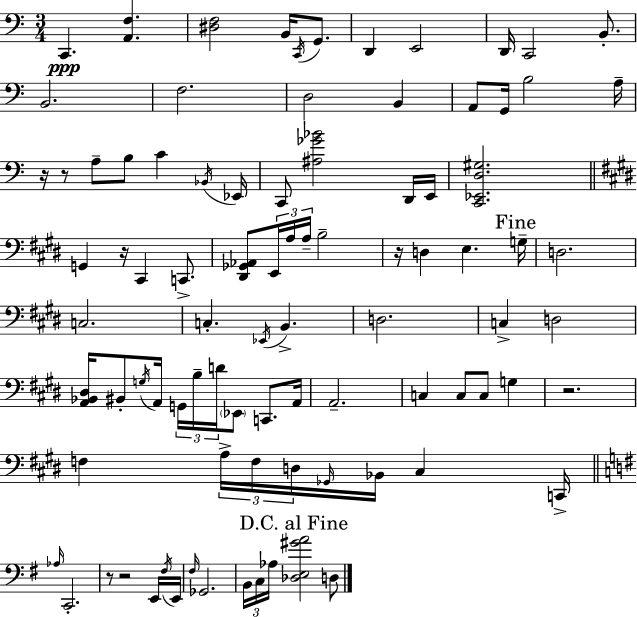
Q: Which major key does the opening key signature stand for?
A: C major